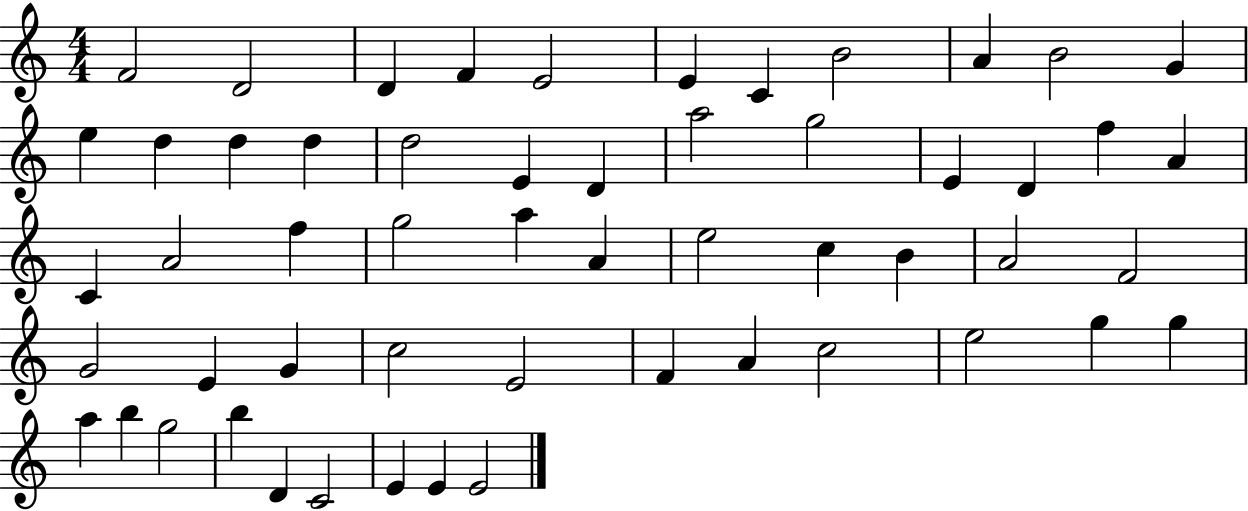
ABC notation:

X:1
T:
M:4/4
L:1/8
K:C
F4 D4 | D2 F2 E4 | E2 C2 B4 | A2 B4 G2 |
e2 d2 d2 d2 | d4 E2 D2 | a4 g4 | E2 D2 f2 A2 |
C2 A4 f2 | g4 a2 A2 | e4 c2 B2 | A4 F4 |
G4 E2 G2 | c4 E4 | F2 A2 c4 | e4 g2 g2 |
a2 b2 g4 | b2 D2 C4 | E2 E2 E4 |]